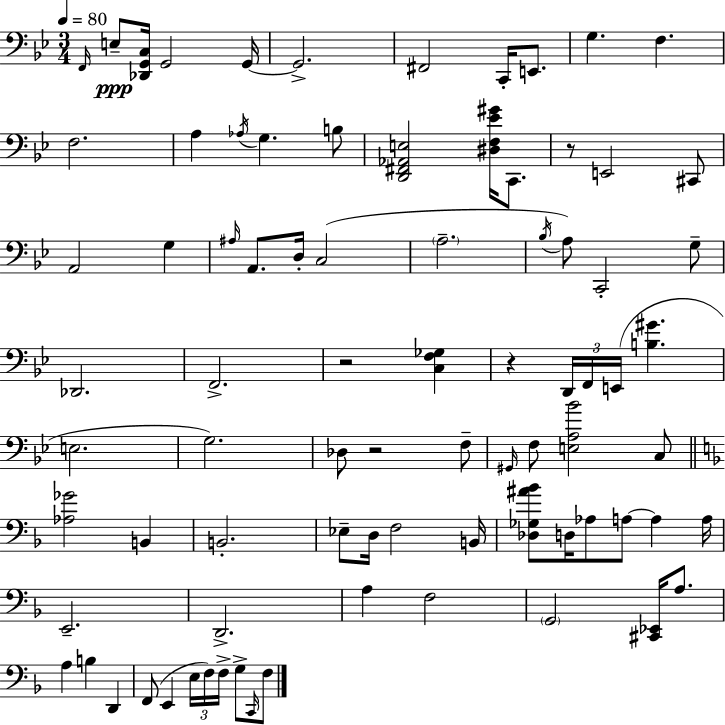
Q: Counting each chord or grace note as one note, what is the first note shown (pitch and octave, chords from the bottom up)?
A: F2